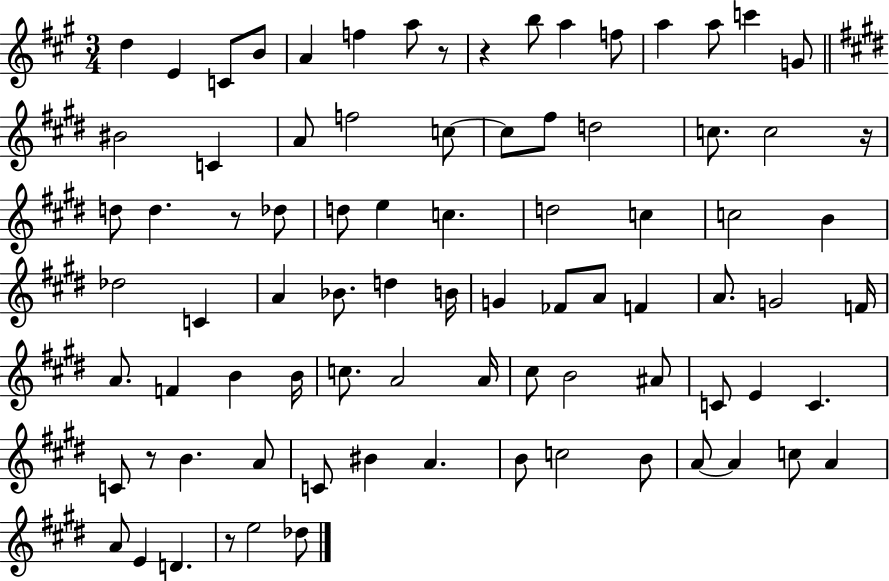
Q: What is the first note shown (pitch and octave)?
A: D5